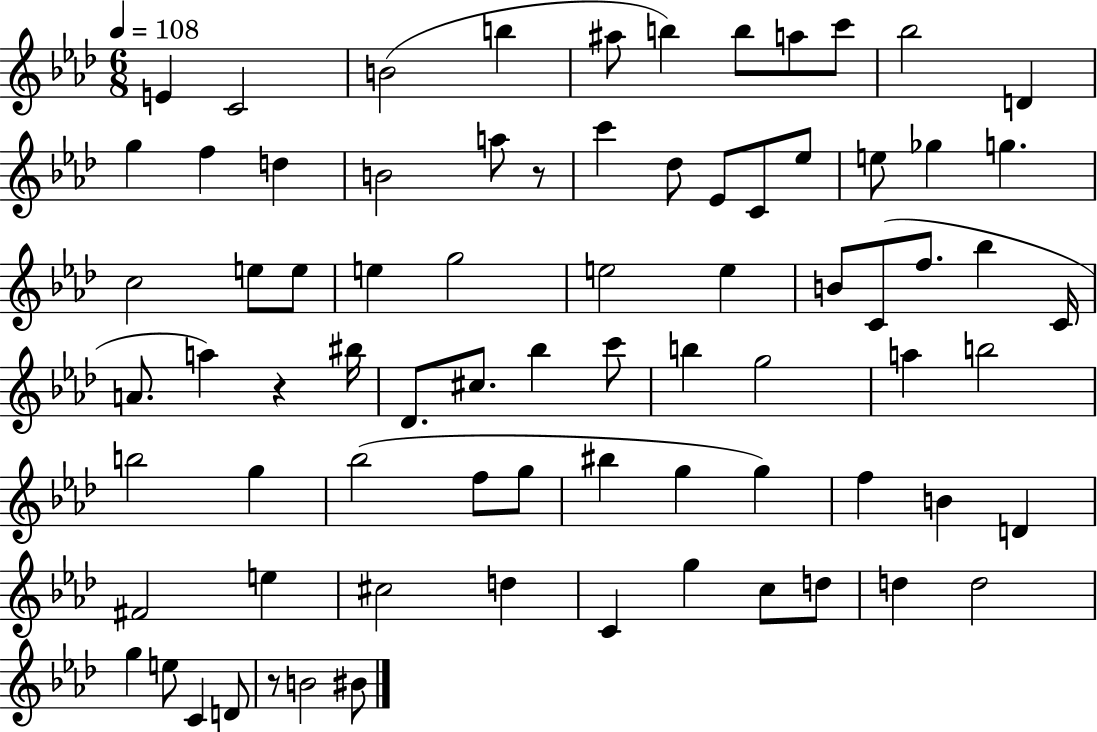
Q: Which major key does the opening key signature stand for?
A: Ab major